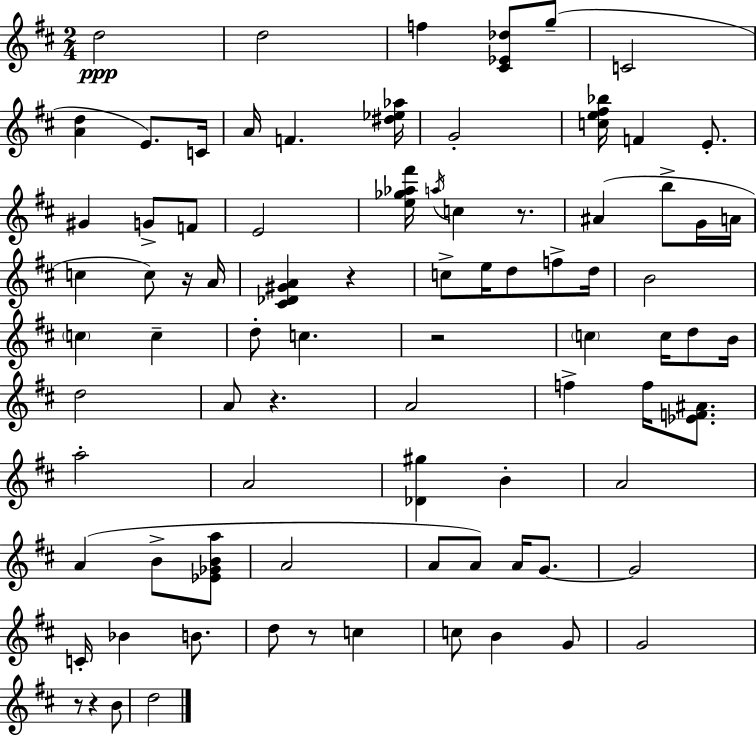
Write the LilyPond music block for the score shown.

{
  \clef treble
  \numericTimeSignature
  \time 2/4
  \key d \major
  d''2\ppp | d''2 | f''4 <cis' ees' des''>8 g''8--( | c'2 | \break <a' d''>4 e'8.) c'16 | a'16 f'4. <dis'' ees'' aes''>16 | g'2-. | <c'' e'' fis'' bes''>16 f'4 e'8.-. | \break gis'4 g'8-> f'8 | e'2 | <e'' ges'' aes'' fis'''>16 \acciaccatura { a''16 } c''4 r8. | ais'4( b''8-> g'16 a'16 | \break c''4 c''8) r16 a'16 | <cis' des' gis' a'>4 r4 | c''8-> e''16 d''8 f''8-> d''16 | b'2 | \break \parenthesize c''4 c''4-- | d''8-. c''4. | r2 | \parenthesize c''4 c''16 d''8 b'16 | \break d''2 | a'8 r4. | a'2 | f''4-> f''16 <ees' f' ais'>8. | \break a''2-. | a'2 | <des' gis''>4 b'4-. | a'2 | \break a'4( b'8-> <ees' ges' b' a''>8 | a'2 | a'8 a'8) a'16 g'8.~ | g'2 | \break c'16-. bes'4 b'8. | d''8 r8 c''4 | c''8 b'4 g'8 | g'2 | \break r8 r4 b'8 | d''2 | \bar "|."
}